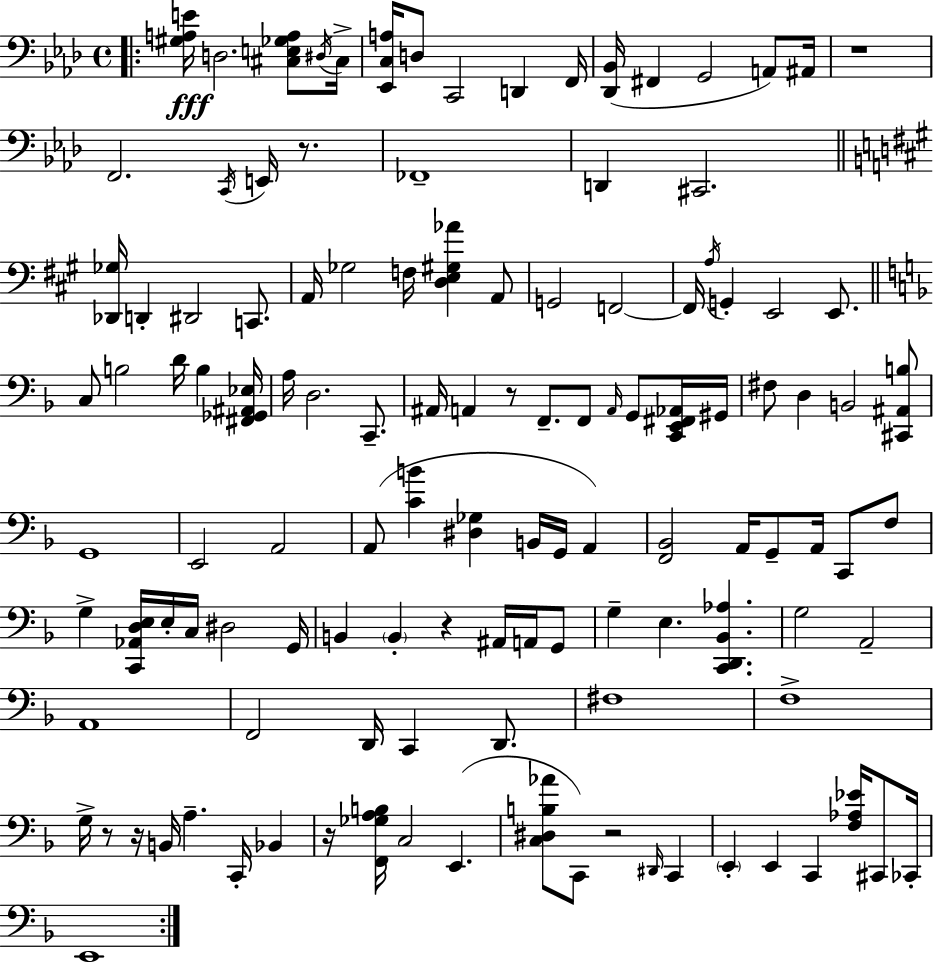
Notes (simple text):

[G#3,A3,E4]/s D3/h. [C#3,E3,Gb3,A3]/e {D#3/s} C#3/s [Eb2,C3,A3]/s D3/e C2/h D2/q F2/s [Db2,Bb2]/s F#2/q G2/h A2/e A#2/s R/w F2/h. {C2/s} E2/s R/e. Fb2/w D2/q C#2/h. [Db2,Gb3]/s D2/q D#2/h C2/e. A2/s Gb3/h F3/s [D3,E3,G#3,Ab4]/q A2/e G2/h F2/h F2/s {A3/s} G2/q E2/h E2/e. C3/e B3/h D4/s B3/q [F#2,Gb2,A#2,Eb3]/s A3/s D3/h. C2/e. A#2/s A2/q R/e F2/e. F2/e {A2/s} G2/e [C2,E2,F#2,Ab2]/s G#2/s F#3/e D3/q B2/h [C#2,A#2,B3]/e G2/w E2/h A2/h A2/e [C4,B4]/q [D#3,Gb3]/q B2/s G2/s A2/q [F2,Bb2]/h A2/s G2/e A2/s C2/e F3/e G3/q [C2,Ab2,D3,E3]/s E3/s C3/s D#3/h G2/s B2/q B2/q R/q A#2/s A2/s G2/e G3/q E3/q. [C2,D2,Bb2,Ab3]/q. G3/h A2/h A2/w F2/h D2/s C2/q D2/e. F#3/w F3/w G3/s R/e R/s B2/s A3/q. C2/s Bb2/q R/s [F2,Gb3,A3,B3]/s C3/h E2/q. [C3,D#3,B3,Ab4]/e C2/e R/h {D#2/s} C2/q E2/q E2/q C2/q [F3,Ab3,Eb4]/s C#2/e Cb2/s E2/w